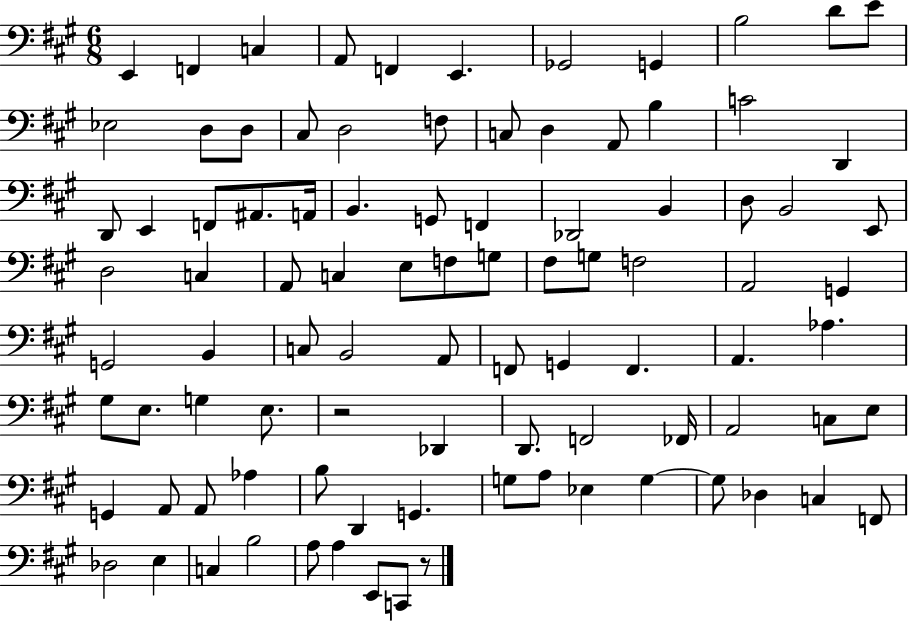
X:1
T:
M:6/8
L:1/8
K:A clef=bass
E,,2 =F,,2 =C,2 | A,, =F,,2 E,,3 | _G,,4 =G,,2 | B,4 D E |
_E,4 D, D, | C, D,4 =F, | =C, D,2 A,, B,2 | =C4 D,,2 |
D,, E,,2 =F,, ^A,,3/2 =A,,/2 | B,,3 =G,, =F,,2 | _D,,4 B,,2 | D, B,,4 E,, |
D,4 =C,2 | A,, =C,2 E, =F, =G, | F, =G, =F,4 | A,,4 =G,,2 |
=G,,4 B,,2 | =C, B,,4 A,, | =F,, =G,,2 =F,,3 | A,,3 _A,3 |
G, E,3/2 =G,2 E,3/2 | z4 _D,,2 | D,,3/2 =F,,4 _F,,/2 | A,,4 =C, E, |
=G,,2 A,, A,, _A,2 | B, D,,2 =G,,3 | =G, A, _E,2 =G,2- | =G, _D,2 =C,2 =F,, |
_D,4 E,2 | =C,2 B,4 | A, A,2 E,, =C,, z |]